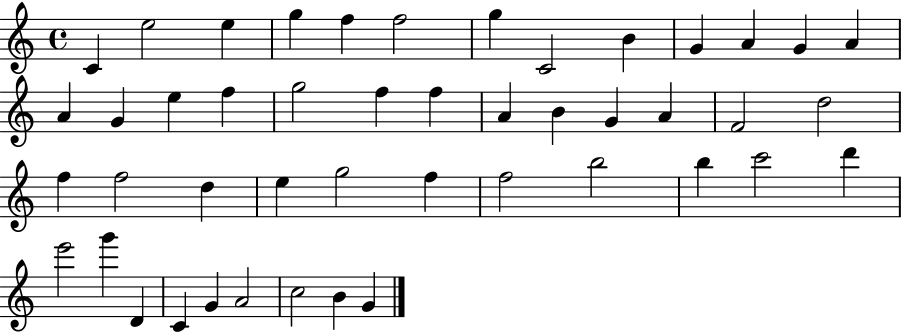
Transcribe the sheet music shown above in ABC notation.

X:1
T:
M:C
L:1/8
K:C
C2 e4 e2 | g2 f2 f4 | g2 C4 B2 | G2 A2 G2 A2 |
A2 G2 e2 f2 | g4 f2 f2 | A2 B2 G2 A2 | F4 d4 |
f2 f4 d2 | e2 g4 f2 | f4 b4 | b2 c'4 d'2 |
e'4 g'2 D2 | C2 G2 A4 | c4 B2 G2 |]